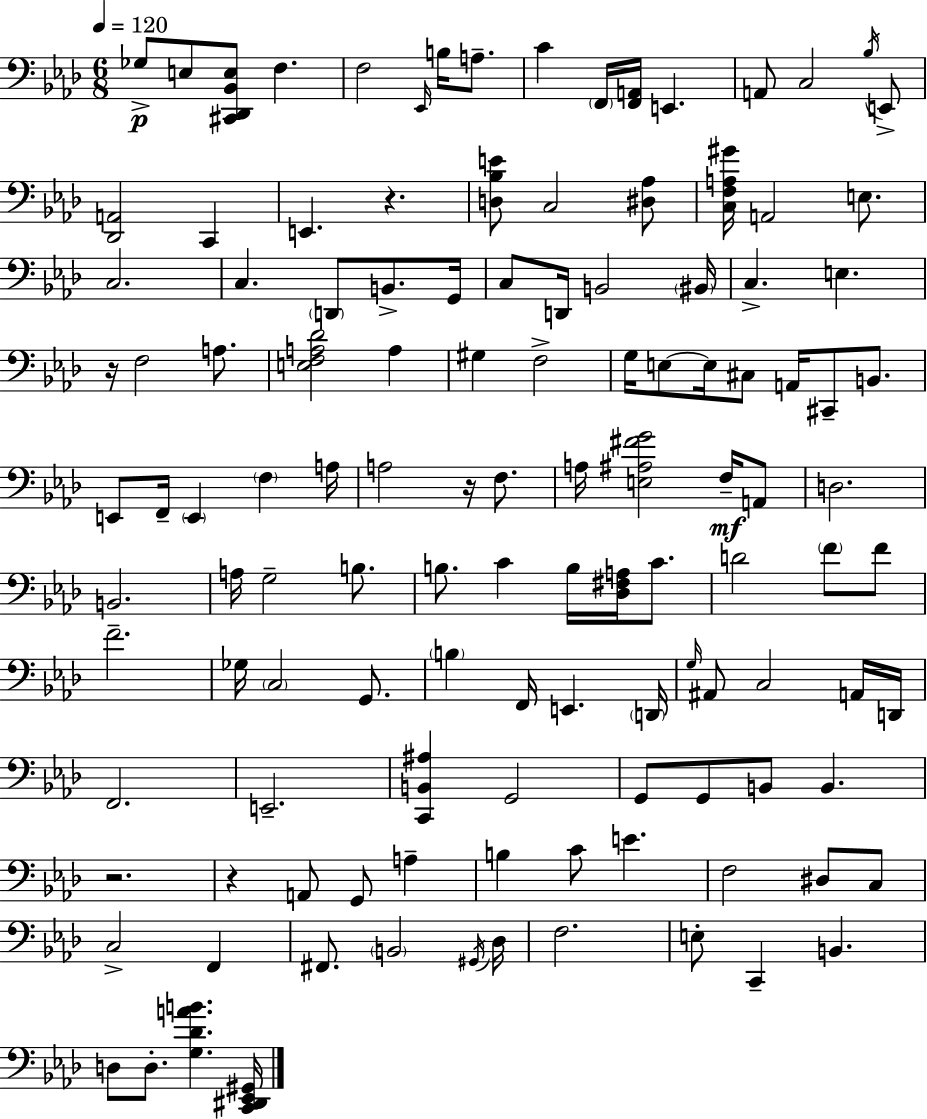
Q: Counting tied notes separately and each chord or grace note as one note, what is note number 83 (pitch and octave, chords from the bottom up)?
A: A#2